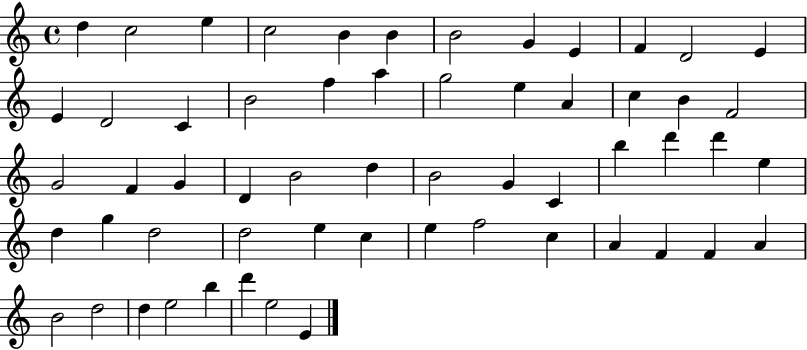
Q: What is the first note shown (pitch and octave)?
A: D5